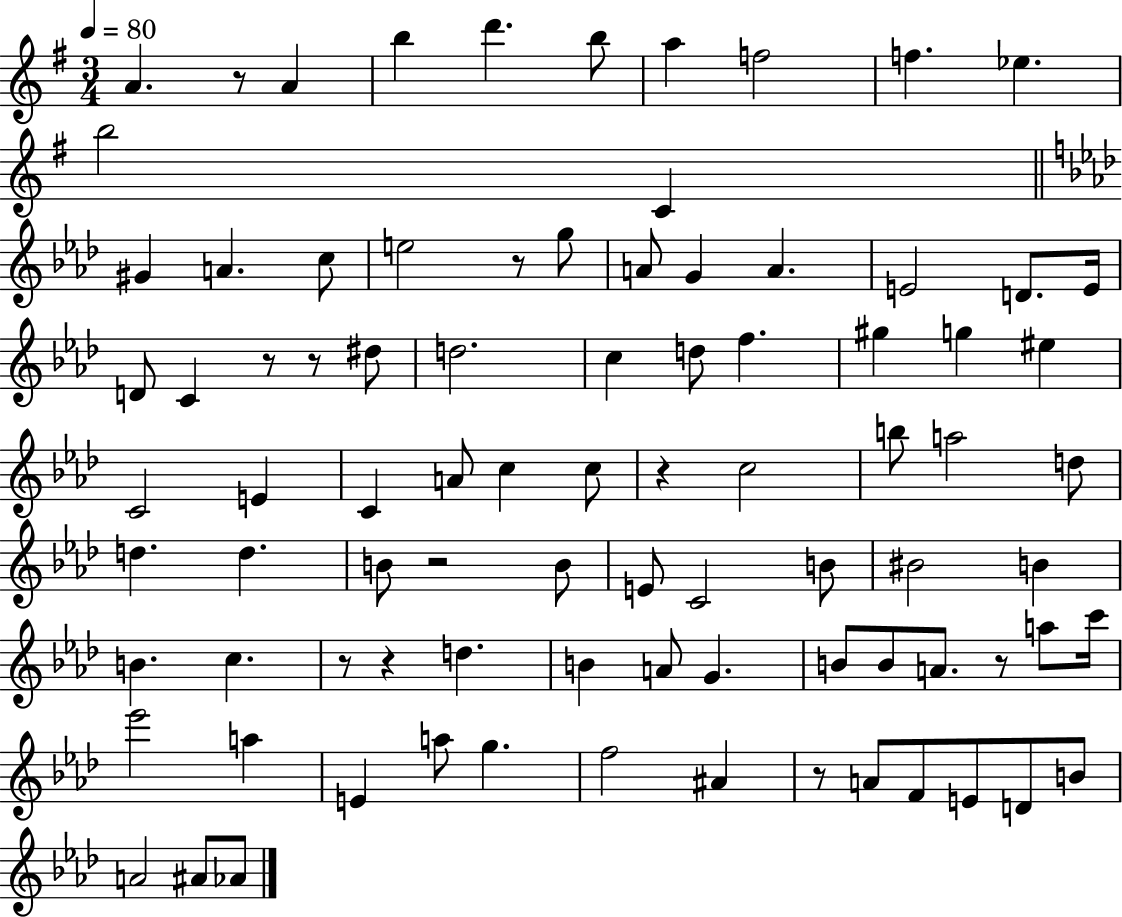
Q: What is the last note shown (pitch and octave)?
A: Ab4